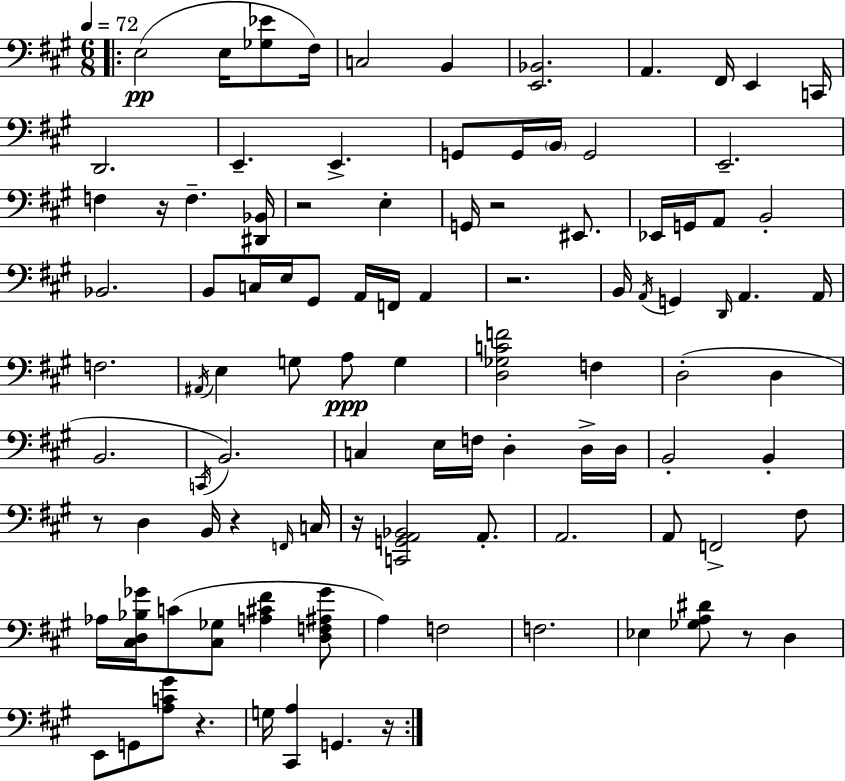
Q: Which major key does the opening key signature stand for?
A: A major